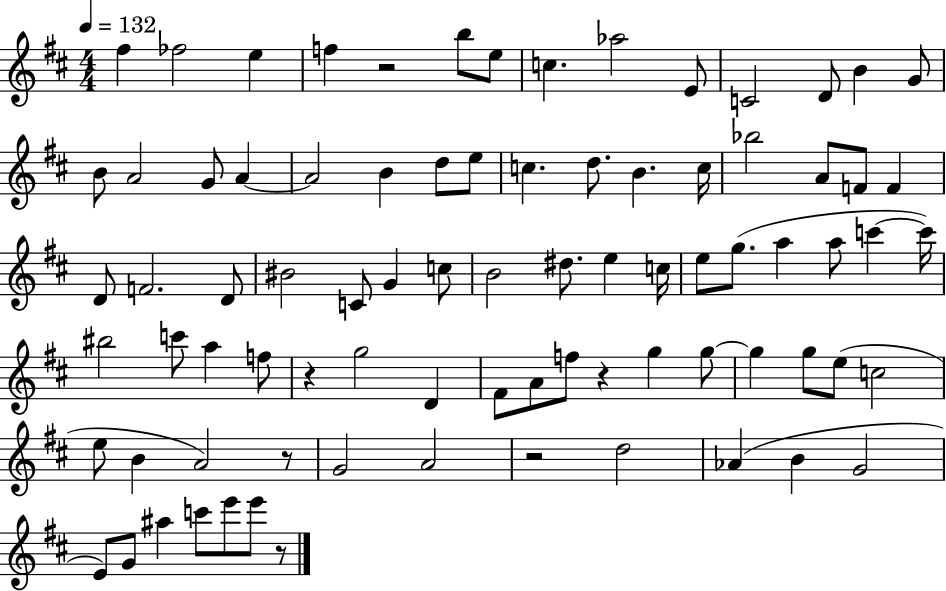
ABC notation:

X:1
T:
M:4/4
L:1/8
Q:1/4=132
K:D
f2 _f4 e2 | =f2 z4 b e | =c3 _a4 E | =C4 D B2 G |
B A4 G A2- | A4 B2 d e | =c3 d3/2 B3 =c/2 | _b4 A =F =F2 |
D =F6 D | ^B4 =C G2 =c | B4 ^d3/2 e2 =c/2 | e (g3/2 a2 a =c'2- =c'/2) |
^b4 =c' a2 =f | z2 g4 D2 | F A =f z2 g2 g- | g2 g (e =c4 |
e B2 A4) z | G4 A4 | z4 d4 | (_A2 B2 G4 |
E) G ^a2 =c' e' e' z |]